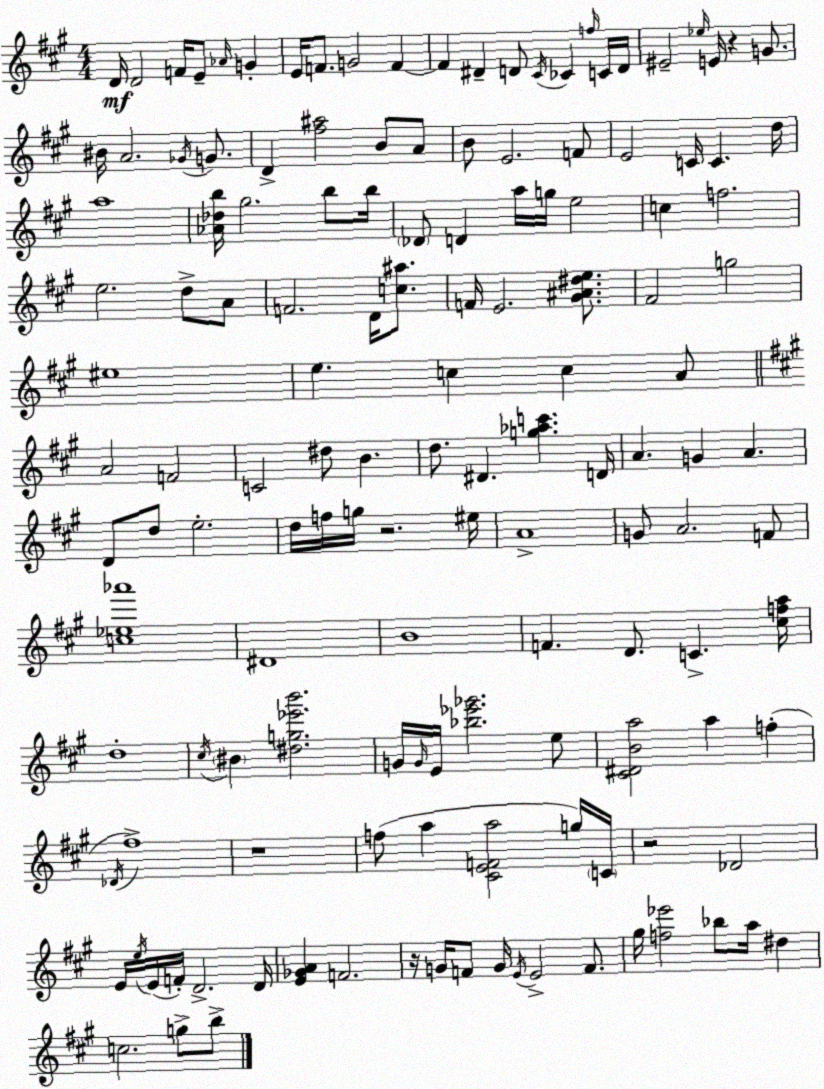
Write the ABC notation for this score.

X:1
T:
M:4/4
L:1/8
K:A
!mf!D/2 D4 =F/2 !tenuto!E {_A/2} .=G2 | E/2 =F3/2 =G4 =F2- | =F2 !tenuto!^D2 =D {/C/2} _C2 {=f/2} =C/2 =D/2 | !tenuto!^E4 {_e/2} =E/2 z2 =G3/2 |
^B/2 A6 {/_G/2} =G3/2 | !accent!D2 [f^a]4 B =A | B E6 =F | E4 =C/2 =C3 d/2 |
a8 | [_A_db]/2 g6 b b/2 | _D =D2 a/2 =g/2 e4 | =c2 =f6 |
e6 !accent!d A | =F6 D/2 [=c^a]3/2 | =F/2 E6 [G^A^de]3/2 | F4 =g4 |
^e8 | e3 =c2 =c2 A ||
K:A
A4 =F4 | =C4 ^d B3 | d3/2 ^D3 [=g_a=c']3 =D/2 | A3 =G2 A3 |
D d .e6 | d/2 =f/2 =g/2 z6 ^e/2 | !accent!A8 | =G A6 =F |
[=c_e_a']8 | ^D8 | B8 | =F3 D3/2 !accent!=C3 [^c=fa]/2 |
.d8 | {/c/2} ^B2 [^d=g_e'=b']6 | =G/2 {=G/2} E/2 [_b_e'_g']6 =e | [C^DBa]4 a2 (.=f2 |
{/_D/2} !accent!f8) | z8 | (=f a2 [CE=Fa]4 =g/2) =C/2 | z4 _D4 |
E/2 {/e/2} (E/2 .=F/2) !accent!D6 D/2 | [E_GA]2 =F6 | z/2 =G/2 =F =G/2 {/E/2} !accent!E4 =F3/2 | g/2 [=f_e']4 _b a/2 ^d2 |
=c6 !accent!=g !accent!b |]